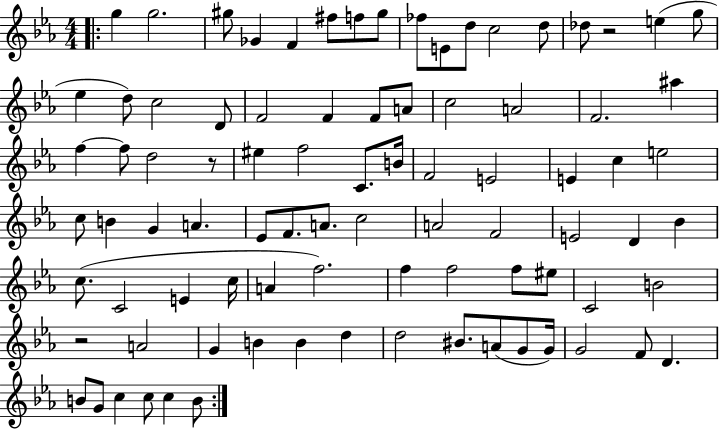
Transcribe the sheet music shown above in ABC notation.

X:1
T:
M:4/4
L:1/8
K:Eb
|: g2 g6 | ^g _G2 F2 ^f =f ^g | _f =E d c4 d | _d z4 (=e2 g |
e2 d) c4 D | F4 F2 F =A | c4 =A4 | F6 ^a2 |
f2- f d4 z | ^e2 f4 C3/2 =B/2 | F4 =E4 | =E2 c2 =e4 |
c =B2 G2 =A3 | E F3/2 =A3/2 c4 | =A4 F4 | =E4 D2 B2 |
(c3/2 C4 =E2 c/2 | =A2 f6) | f2 f4 f ^e | C4 =B4 |
z4 =A4 | G2 =B2 =B2 d2 | d4 ^B3/2 (=A G G/2) | G4 F D3 |
=B G c2 c c2 =B :|